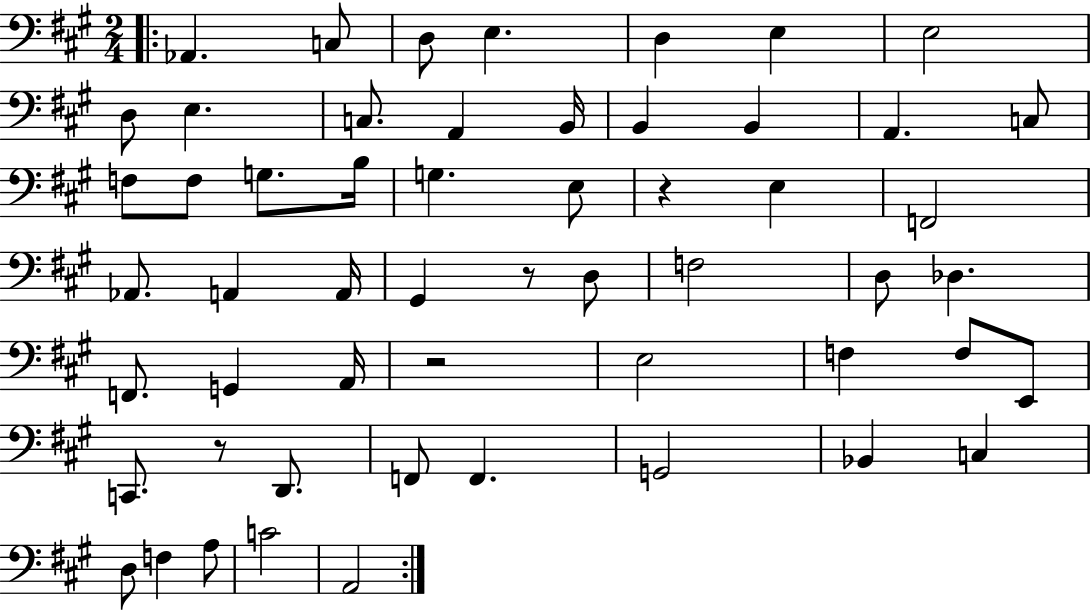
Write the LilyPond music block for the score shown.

{
  \clef bass
  \numericTimeSignature
  \time 2/4
  \key a \major
  \repeat volta 2 { \bar ".|:" aes,4. c8 | d8 e4. | d4 e4 | e2 | \break d8 e4. | c8. a,4 b,16 | b,4 b,4 | a,4. c8 | \break f8 f8 g8. b16 | g4. e8 | r4 e4 | f,2 | \break aes,8. a,4 a,16 | gis,4 r8 d8 | f2 | d8 des4. | \break f,8. g,4 a,16 | r2 | e2 | f4 f8 e,8 | \break c,8. r8 d,8. | f,8 f,4. | g,2 | bes,4 c4 | \break d8 f4 a8 | c'2 | a,2 | }
}